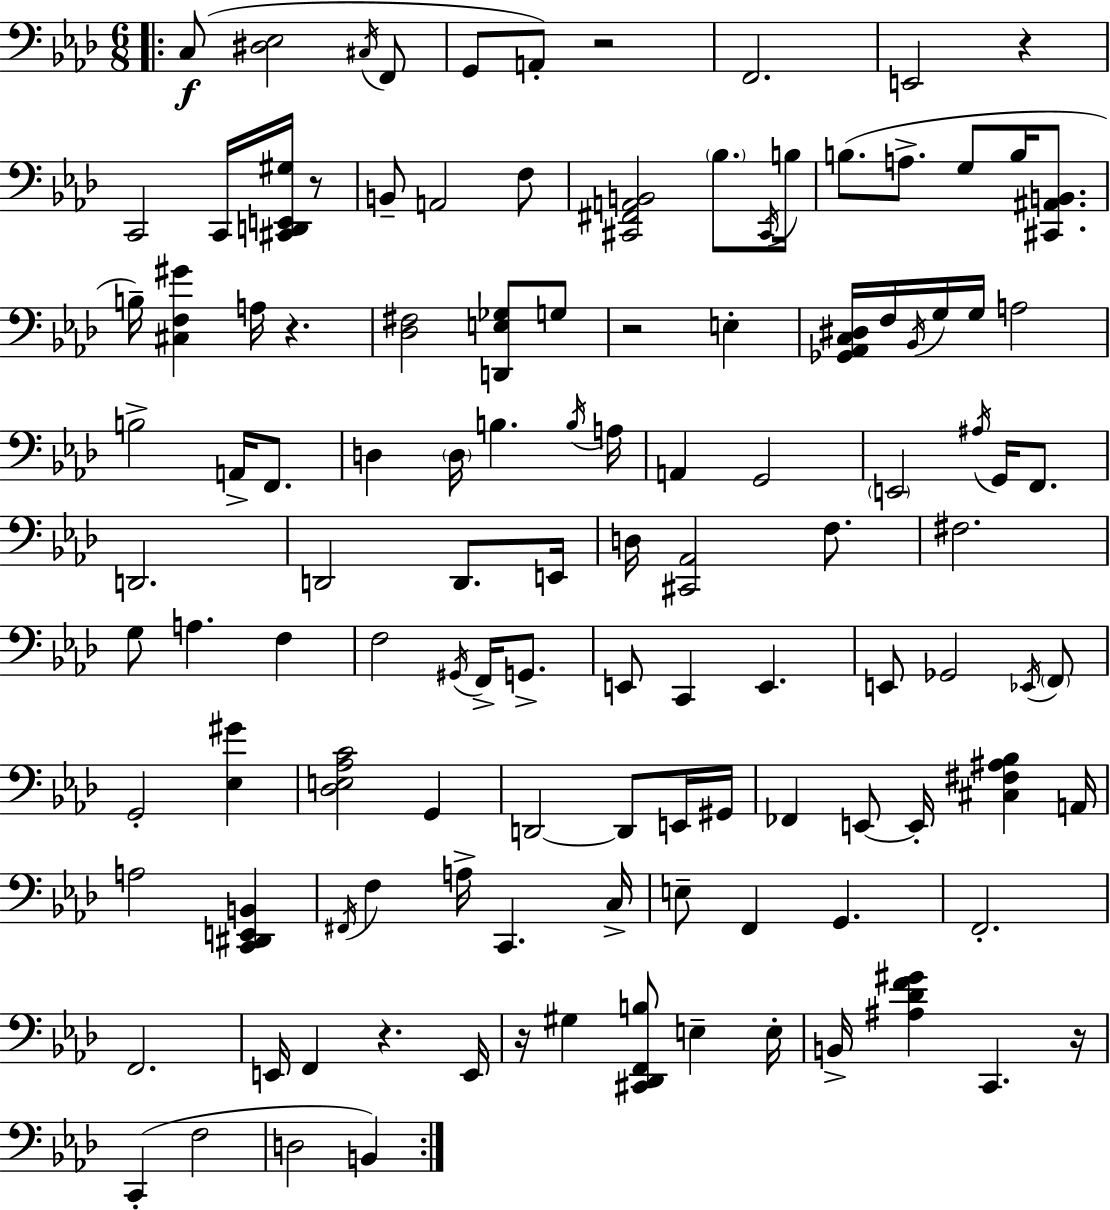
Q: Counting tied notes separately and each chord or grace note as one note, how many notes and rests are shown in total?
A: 119